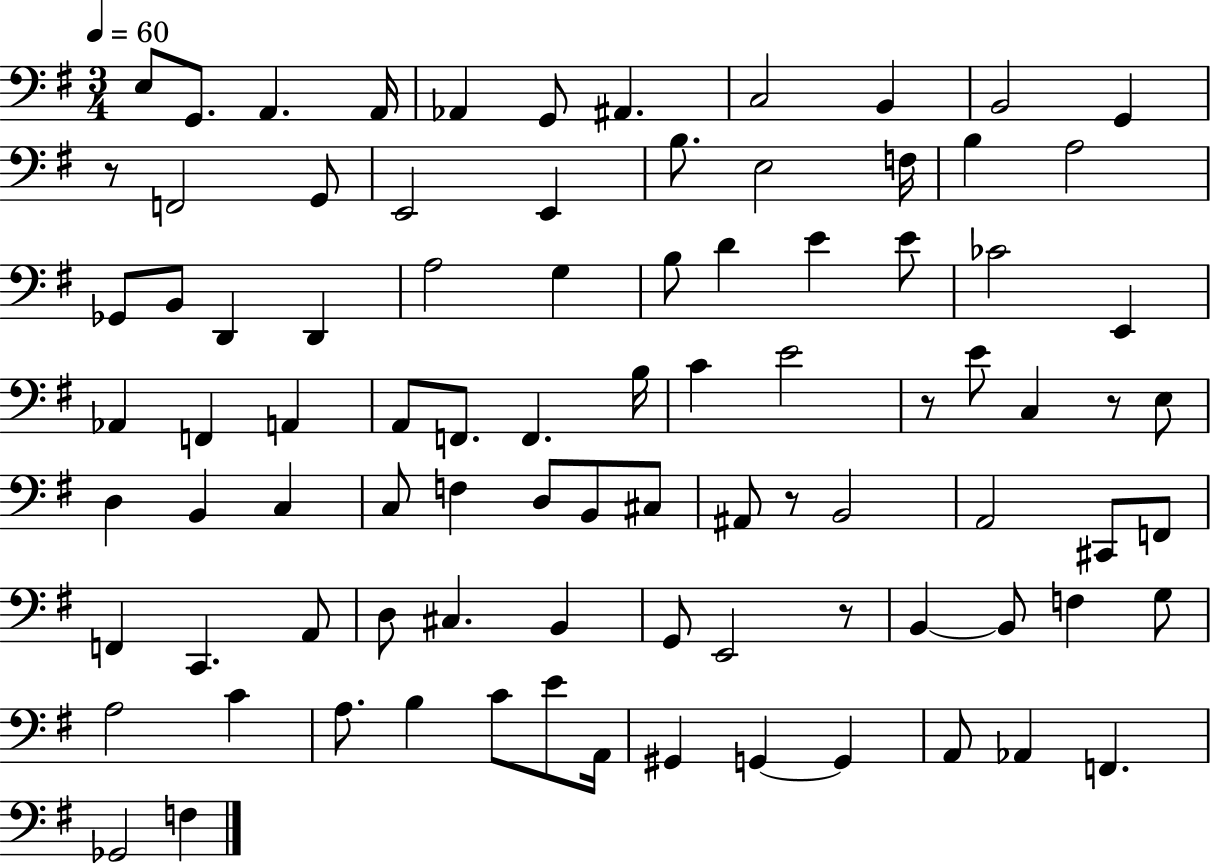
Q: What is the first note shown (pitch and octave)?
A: E3